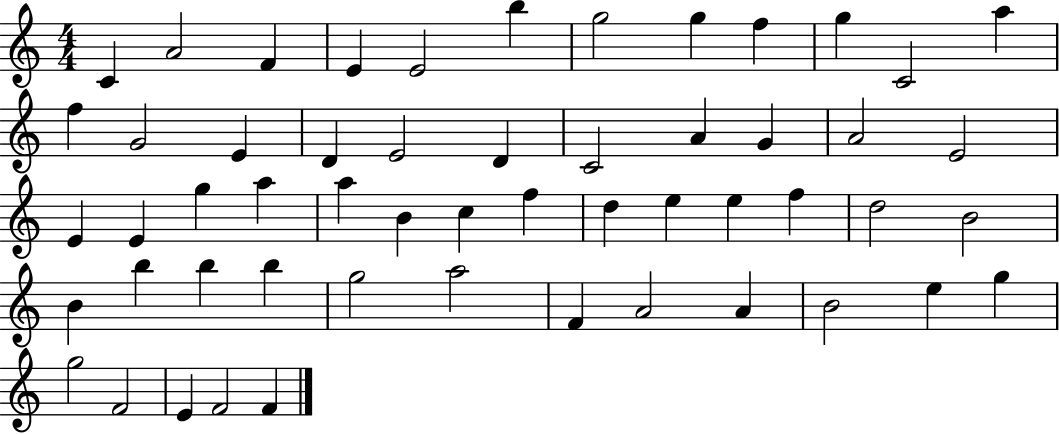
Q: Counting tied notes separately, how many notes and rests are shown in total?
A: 54